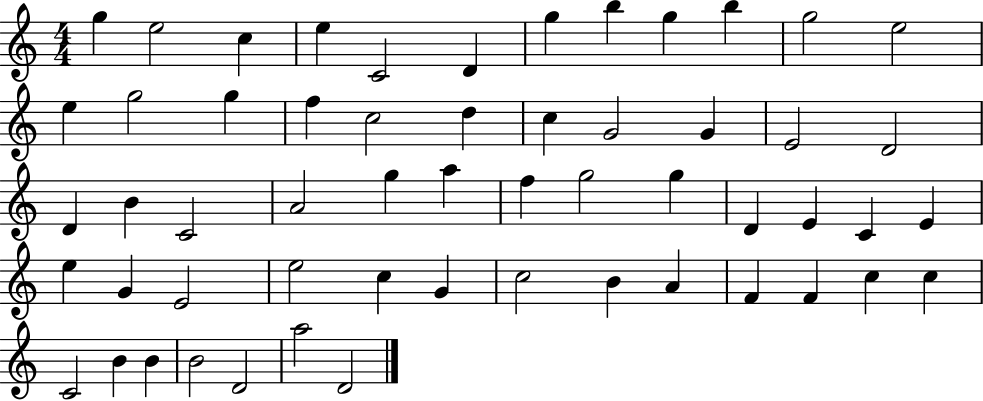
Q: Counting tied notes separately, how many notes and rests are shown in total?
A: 56